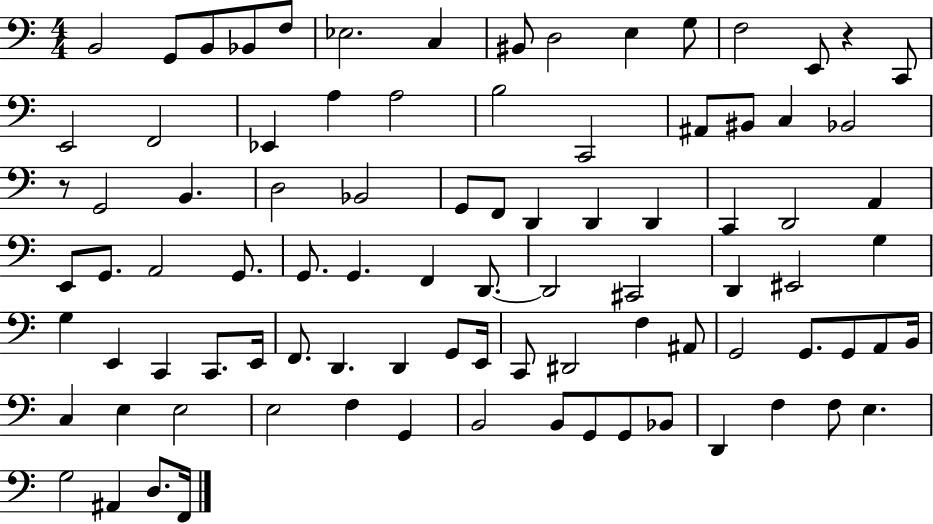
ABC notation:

X:1
T:
M:4/4
L:1/8
K:C clef=bass
B,,4 G,, B,, _B,, F, | _E,6 C,2 | ^B,, D,4 E,2 G, | F,4 E,, z2 C,, |
E,,4 F,,4 | _E,,2 A,2 A,4 | B,4 C,,4 | ^A,, ^B,, C,2 _B,,4 |
z G,,4 B,,3 | D,4 _B,,4 | G,, F,, D,,2 D,,2 D,,2 | C,,2 D,,4 A,,2 |
E,, G,,3/2 A,,4 G,,3/2 | G,,3/2 G,,3 F,,2 D,,3/2- | D,,4 ^C,,4 | D,,2 ^E,,4 G,2 |
G,2 E,,2 C,,2 C,,3/2 E,,/2 | F,,3/2 D,,3 D,,2 G,, E,,/2 | C,, ^D,,4 F,2 ^A,, | G,,4 G,,3/2 G,, A,, B,,/2 |
C,2 E,2 E,4 | E,4 F,2 G,,2 | B,,4 B,, G,, G,, _B,, | D,,2 F,2 F, E,3 |
G,4 ^A,,2 D,3/2 F,,/2 |]